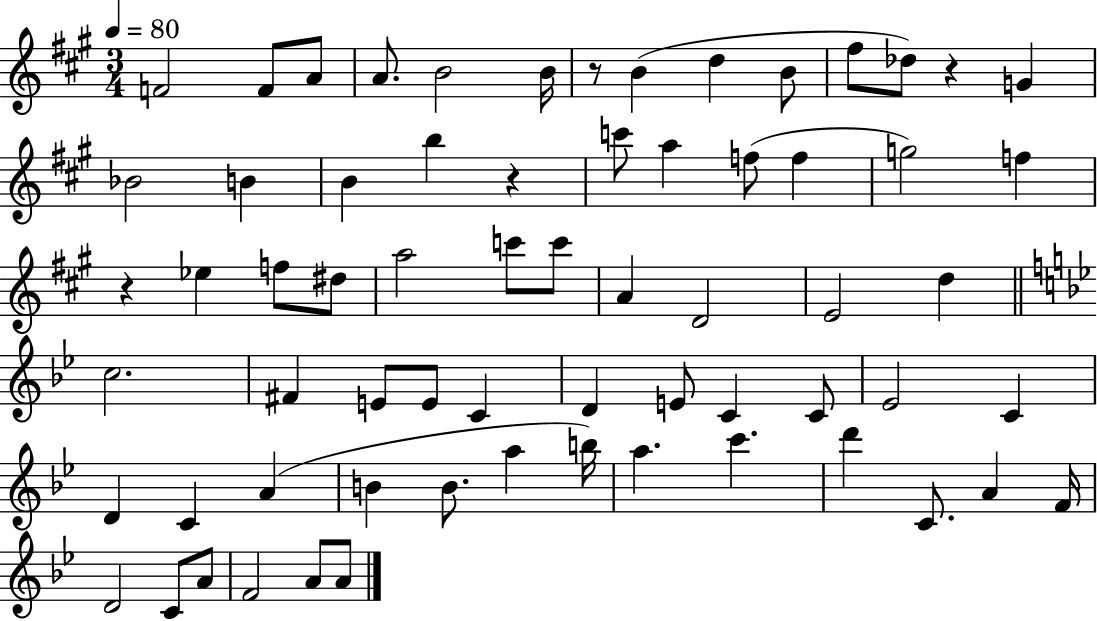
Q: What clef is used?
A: treble